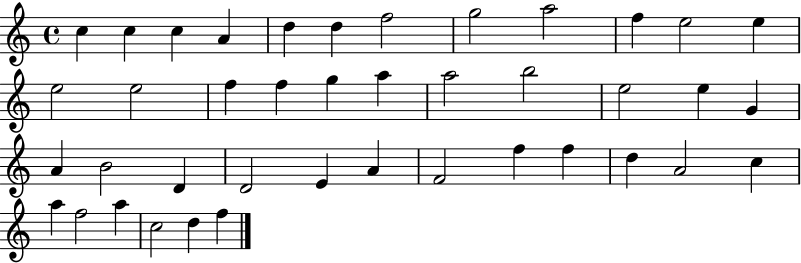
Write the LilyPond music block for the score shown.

{
  \clef treble
  \time 4/4
  \defaultTimeSignature
  \key c \major
  c''4 c''4 c''4 a'4 | d''4 d''4 f''2 | g''2 a''2 | f''4 e''2 e''4 | \break e''2 e''2 | f''4 f''4 g''4 a''4 | a''2 b''2 | e''2 e''4 g'4 | \break a'4 b'2 d'4 | d'2 e'4 a'4 | f'2 f''4 f''4 | d''4 a'2 c''4 | \break a''4 f''2 a''4 | c''2 d''4 f''4 | \bar "|."
}